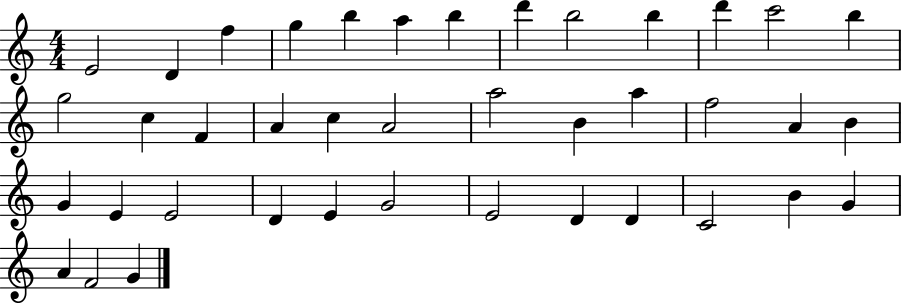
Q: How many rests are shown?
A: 0